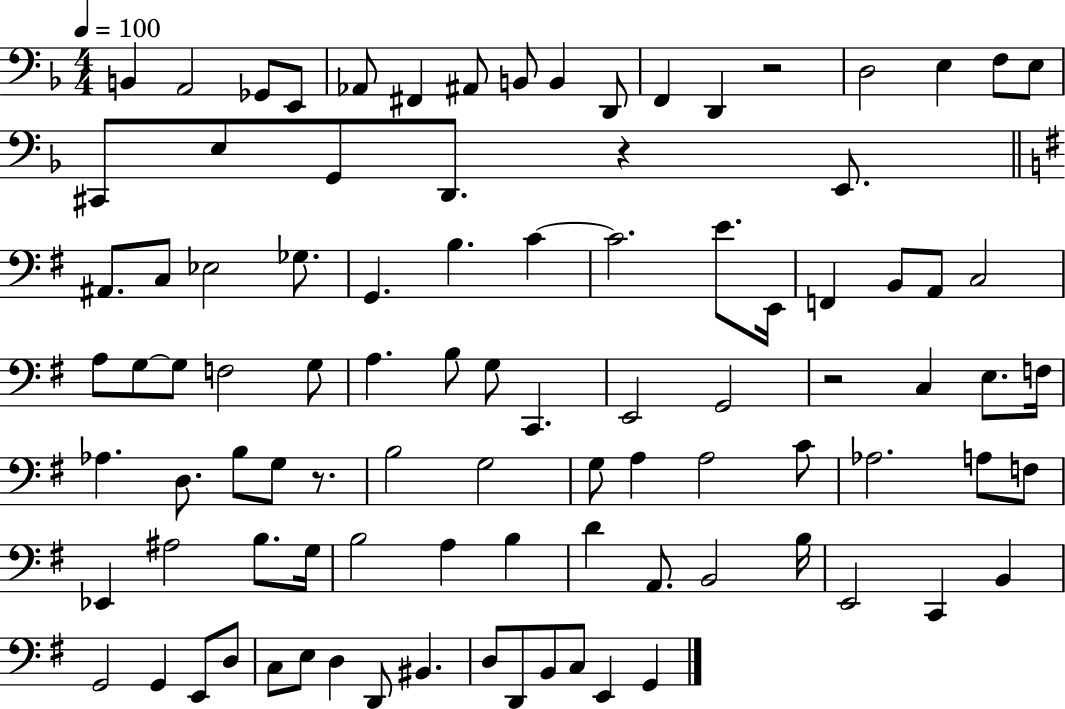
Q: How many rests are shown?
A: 4